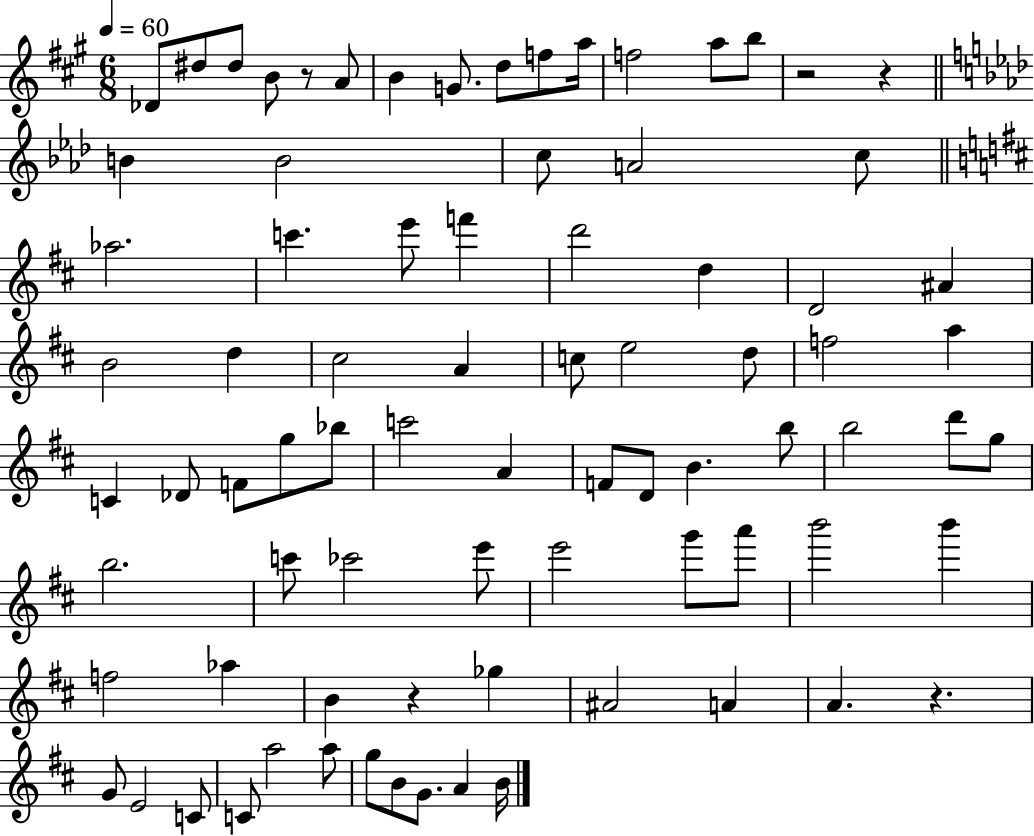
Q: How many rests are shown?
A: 5